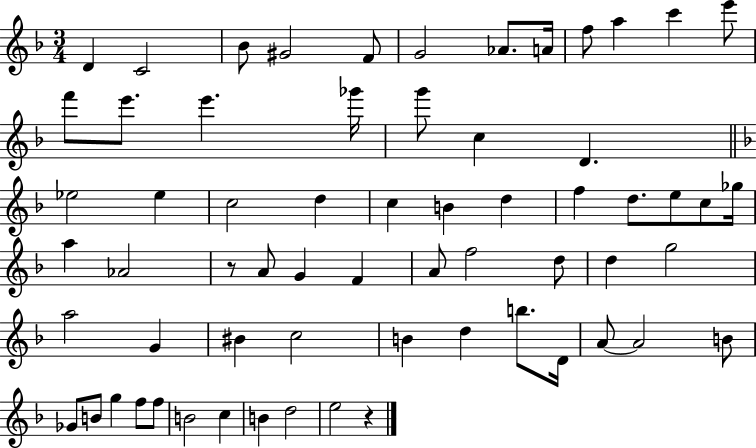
{
  \clef treble
  \numericTimeSignature
  \time 3/4
  \key f \major
  d'4 c'2 | bes'8 gis'2 f'8 | g'2 aes'8. a'16 | f''8 a''4 c'''4 e'''8 | \break f'''8 e'''8. e'''4. ges'''16 | g'''8 c''4 d'4. | \bar "||" \break \key f \major ees''2 ees''4 | c''2 d''4 | c''4 b'4 d''4 | f''4 d''8. e''8 c''8 ges''16 | \break a''4 aes'2 | r8 a'8 g'4 f'4 | a'8 f''2 d''8 | d''4 g''2 | \break a''2 g'4 | bis'4 c''2 | b'4 d''4 b''8. d'16 | a'8~ a'2 b'8 | \break ges'8 b'8 g''4 f''8 f''8 | b'2 c''4 | b'4 d''2 | e''2 r4 | \break \bar "|."
}